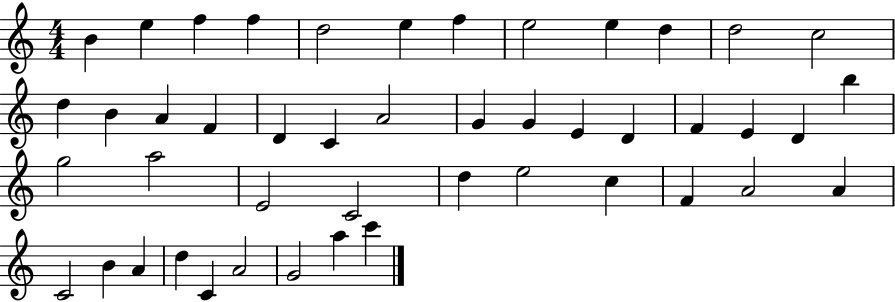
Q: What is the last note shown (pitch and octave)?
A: C6